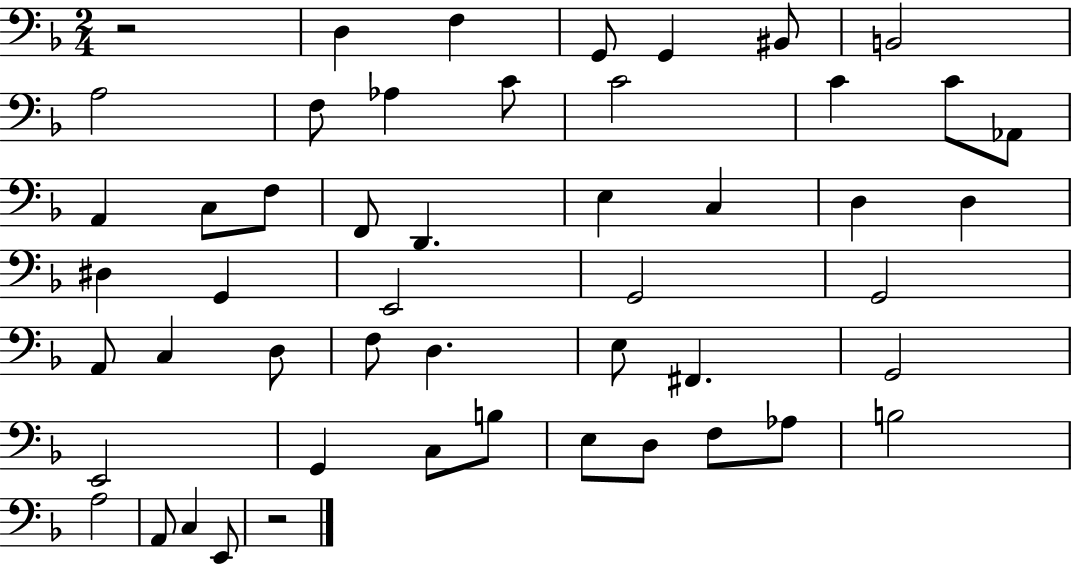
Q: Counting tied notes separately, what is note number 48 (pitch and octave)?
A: C3